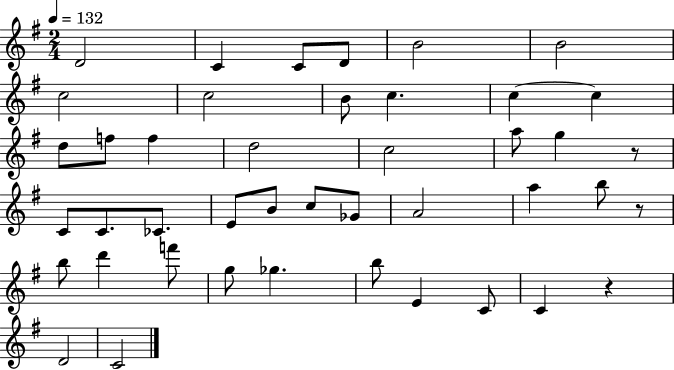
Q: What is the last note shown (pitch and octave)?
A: C4